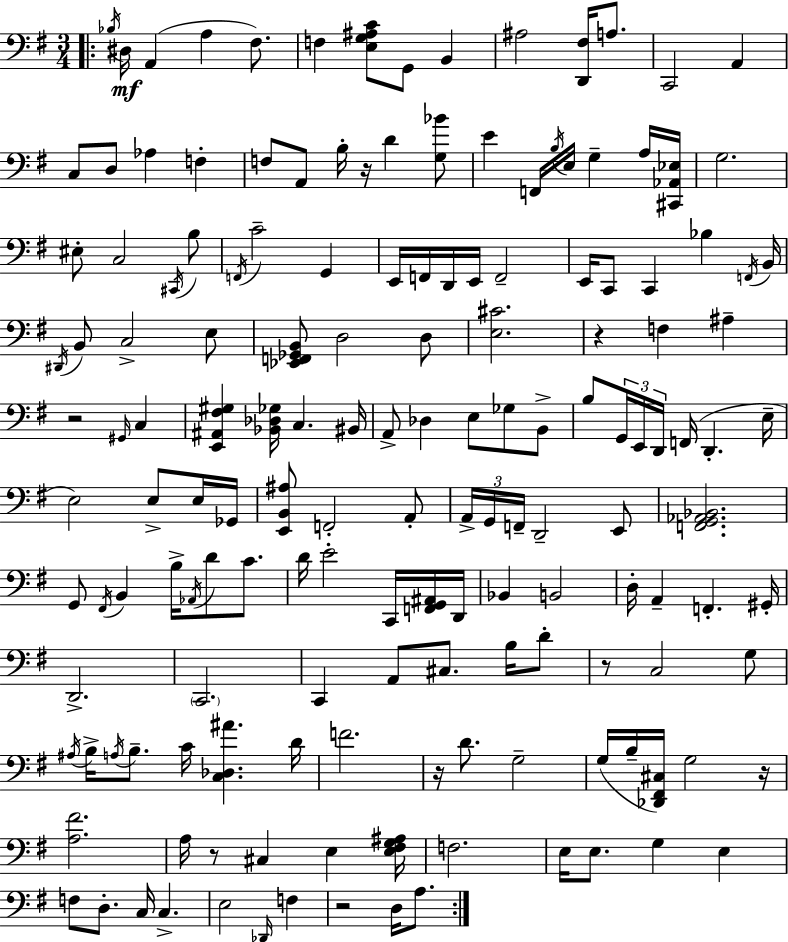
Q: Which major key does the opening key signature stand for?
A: G major